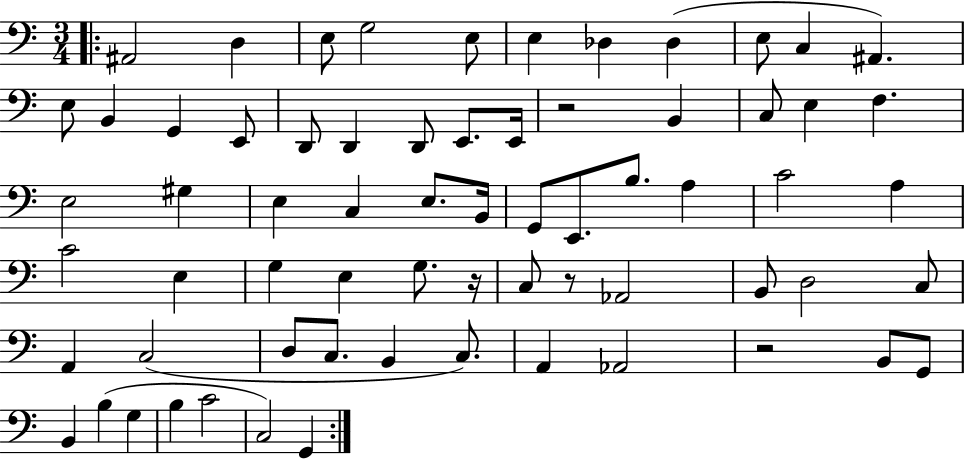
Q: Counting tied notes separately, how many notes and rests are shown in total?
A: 67